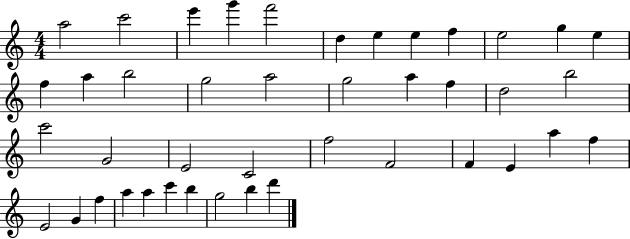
A5/h C6/h E6/q G6/q F6/h D5/q E5/q E5/q F5/q E5/h G5/q E5/q F5/q A5/q B5/h G5/h A5/h G5/h A5/q F5/q D5/h B5/h C6/h G4/h E4/h C4/h F5/h F4/h F4/q E4/q A5/q F5/q E4/h G4/q F5/q A5/q A5/q C6/q B5/q G5/h B5/q D6/q